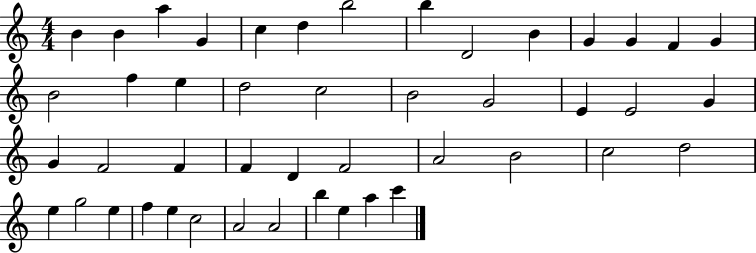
B4/q B4/q A5/q G4/q C5/q D5/q B5/h B5/q D4/h B4/q G4/q G4/q F4/q G4/q B4/h F5/q E5/q D5/h C5/h B4/h G4/h E4/q E4/h G4/q G4/q F4/h F4/q F4/q D4/q F4/h A4/h B4/h C5/h D5/h E5/q G5/h E5/q F5/q E5/q C5/h A4/h A4/h B5/q E5/q A5/q C6/q